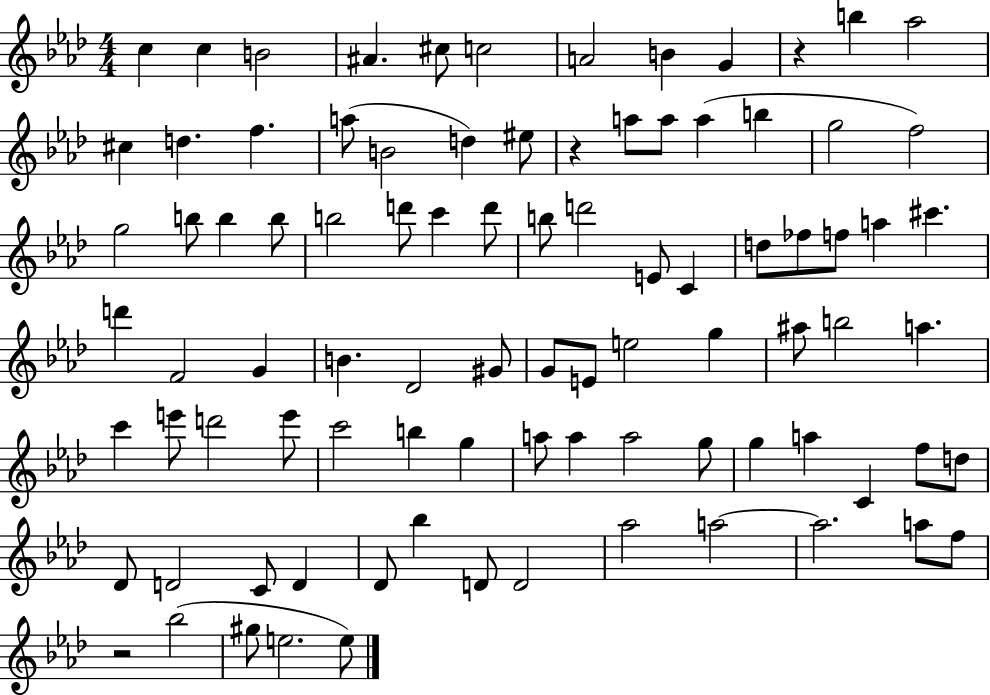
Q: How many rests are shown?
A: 3